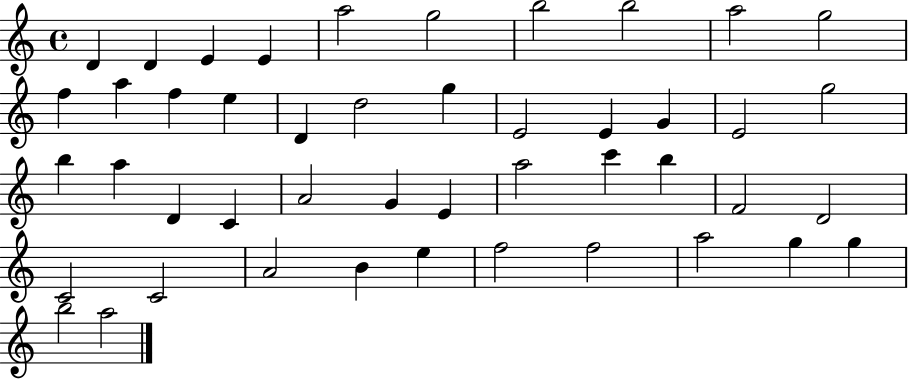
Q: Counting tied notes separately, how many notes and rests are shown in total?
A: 46